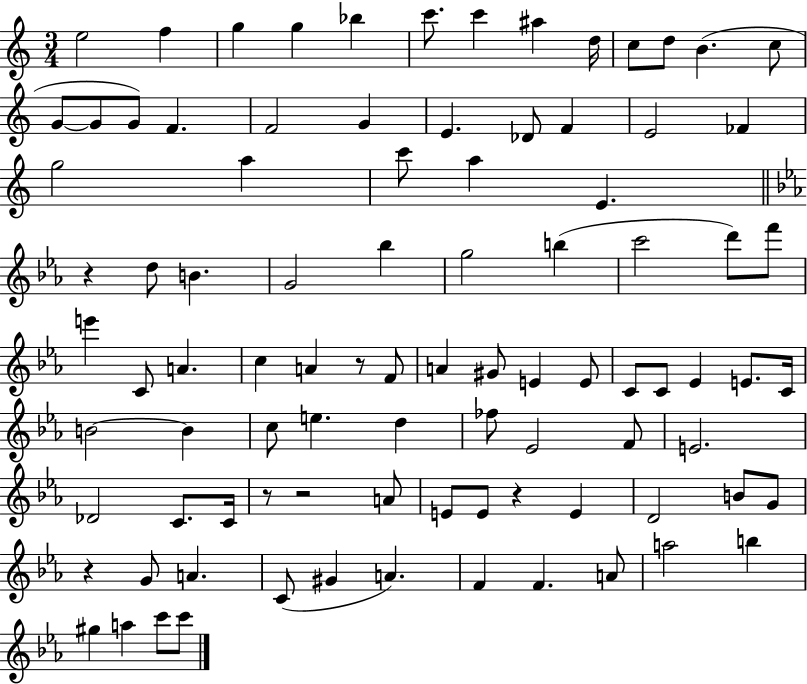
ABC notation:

X:1
T:
M:3/4
L:1/8
K:C
e4 f2 | g2 g2 _b2 | c'3/2 c'2 ^a2 d/2 | c d (B3 c |
G- G G) F3 | F4 G2 | E3 _D F2 | E4 _F2 |
g4 a2 | c' a2 E3 ||
K:Eb
z2 d =B3 | G4 b2 | g4 (=b2 | c'4 d') f' |
=e'2 C =A3 | c2 =A2 z F | =A2 ^G =E2 =E | C C E2 =E3/2 C/2 |
=B4- =B2 | c =e3 d2 | _f E4 =F | =E6 |
_D4 C3/2 C/2 | z z4 =A | =E =E z2 =E2 | D4 =B G |
z2 G =A3 | (C ^G2 =A3) | F2 F3 =A | =a4 =b2 |
^g2 =a2 c' c' |]